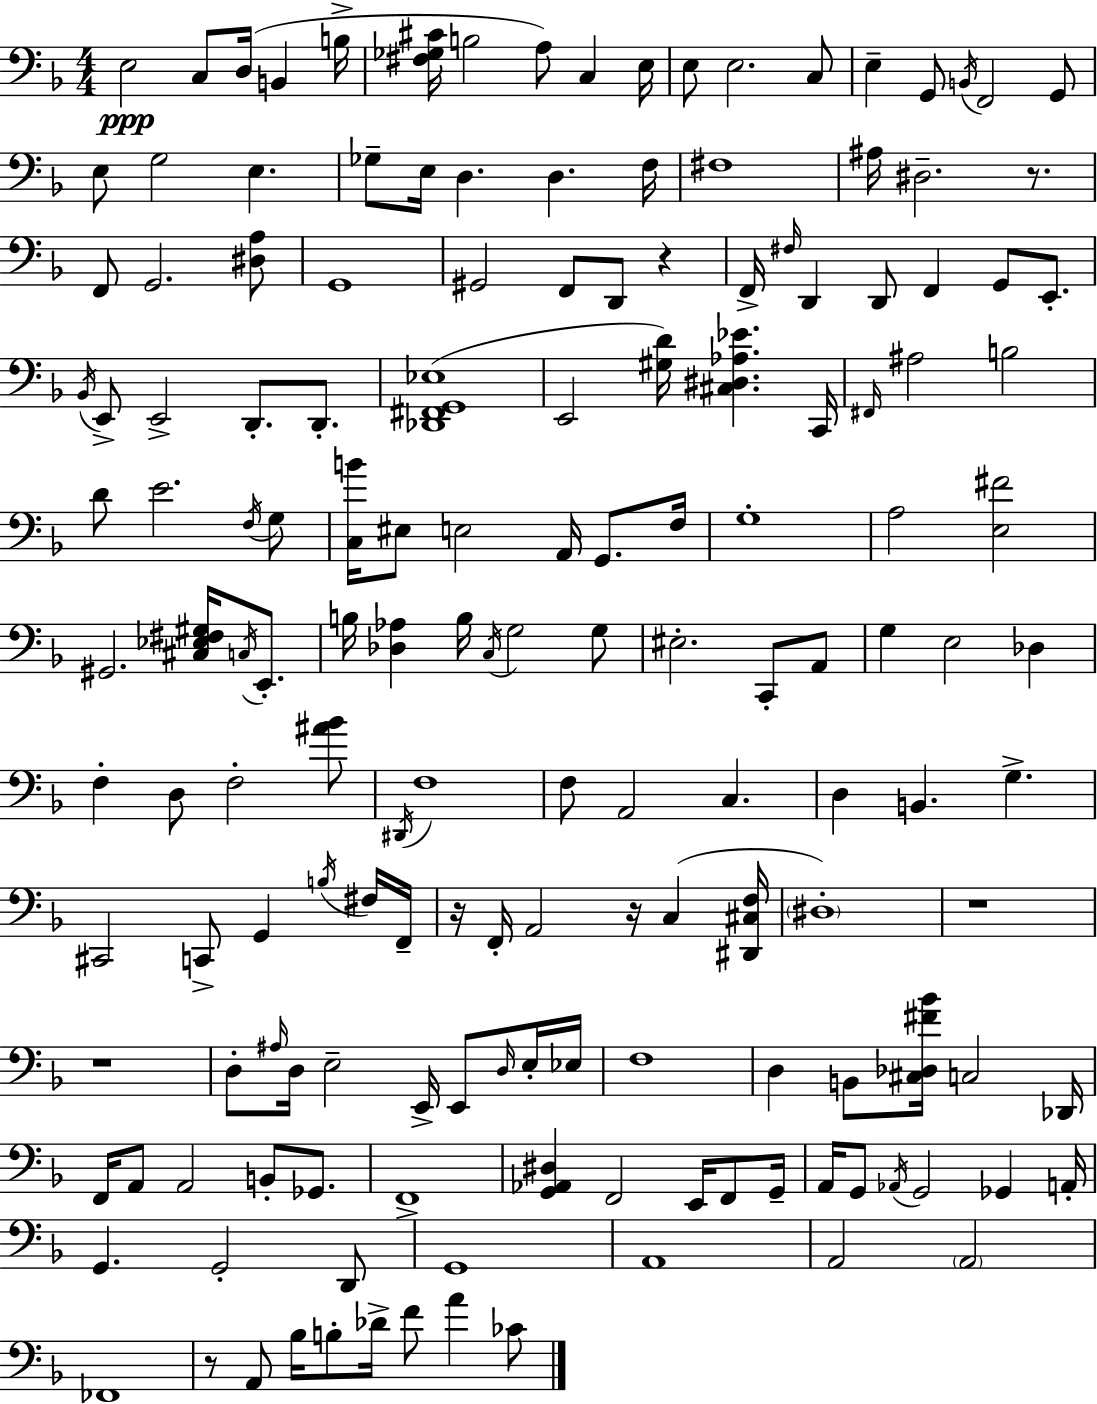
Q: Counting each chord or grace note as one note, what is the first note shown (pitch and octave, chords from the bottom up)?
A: E3